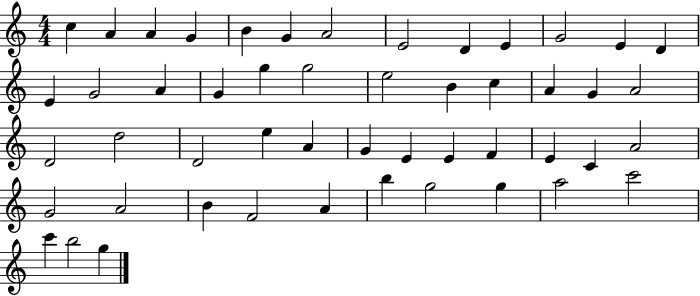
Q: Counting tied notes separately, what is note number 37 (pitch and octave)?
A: A4